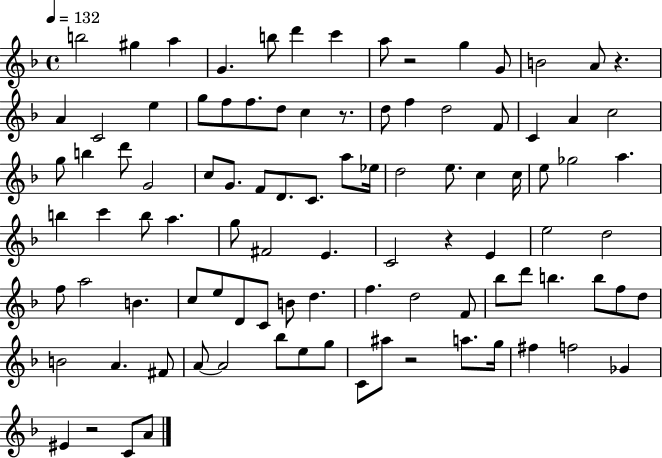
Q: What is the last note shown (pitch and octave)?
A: A4